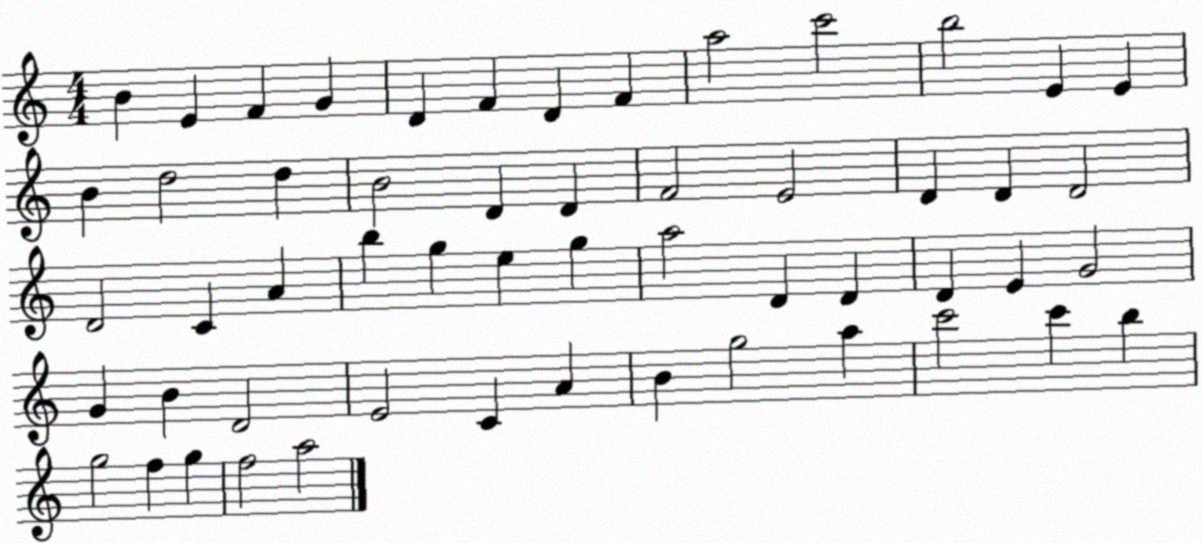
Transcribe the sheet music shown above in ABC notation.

X:1
T:
M:4/4
L:1/8
K:C
B2 E2 F2 G2 | D2 F2 D2 F2 | a4 c'4 | b4 E2 E2 |
B2 d4 d2 | B4 D2 D2 | F4 E4 | D2 D2 D4 |
D4 C2 A2 | b2 g2 e2 g2 | a4 D2 D2 | D2 E2 G4 |
G2 B2 D4 | E4 C2 A2 | B2 g4 a2 | c'4 c'2 b2 |
g4 f2 g2 | f4 a4 |]